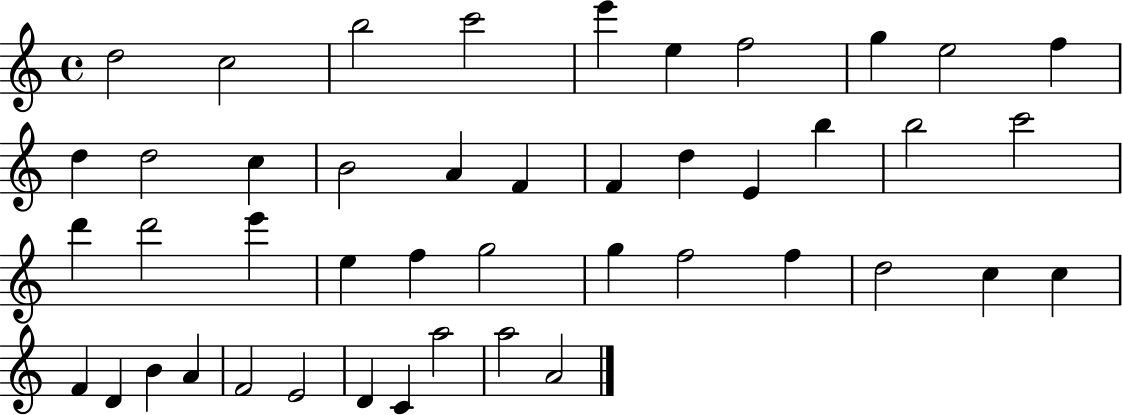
{
  \clef treble
  \time 4/4
  \defaultTimeSignature
  \key c \major
  d''2 c''2 | b''2 c'''2 | e'''4 e''4 f''2 | g''4 e''2 f''4 | \break d''4 d''2 c''4 | b'2 a'4 f'4 | f'4 d''4 e'4 b''4 | b''2 c'''2 | \break d'''4 d'''2 e'''4 | e''4 f''4 g''2 | g''4 f''2 f''4 | d''2 c''4 c''4 | \break f'4 d'4 b'4 a'4 | f'2 e'2 | d'4 c'4 a''2 | a''2 a'2 | \break \bar "|."
}